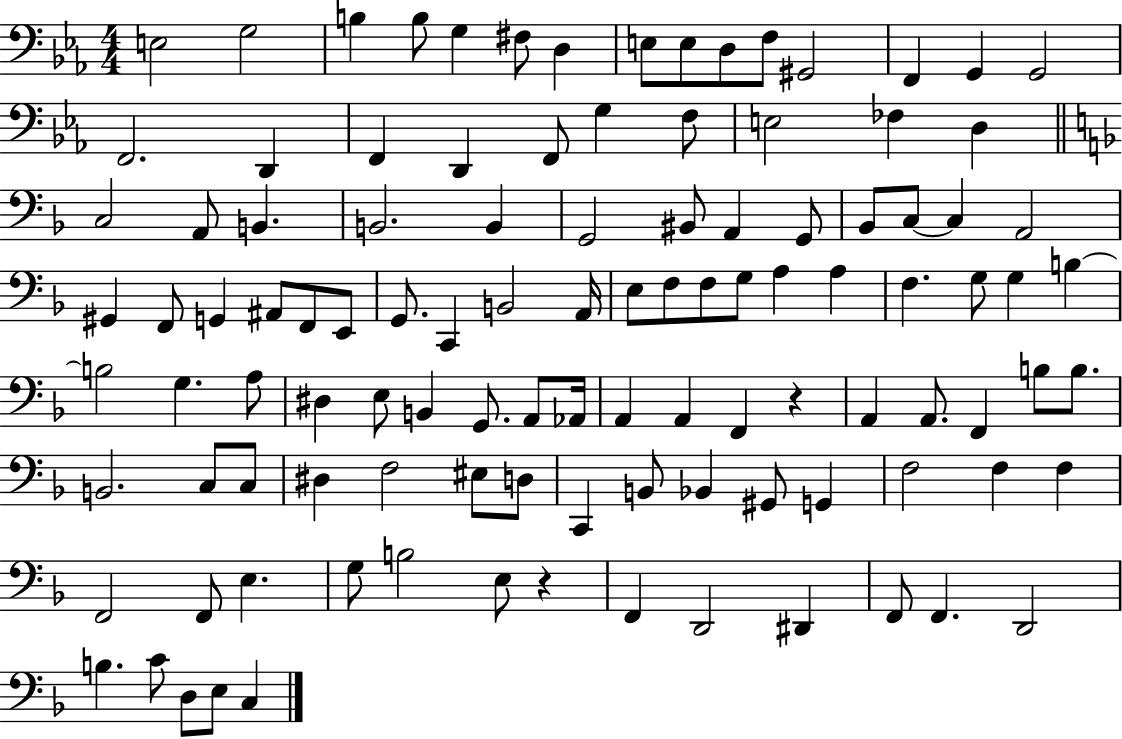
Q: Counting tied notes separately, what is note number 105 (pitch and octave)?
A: D3